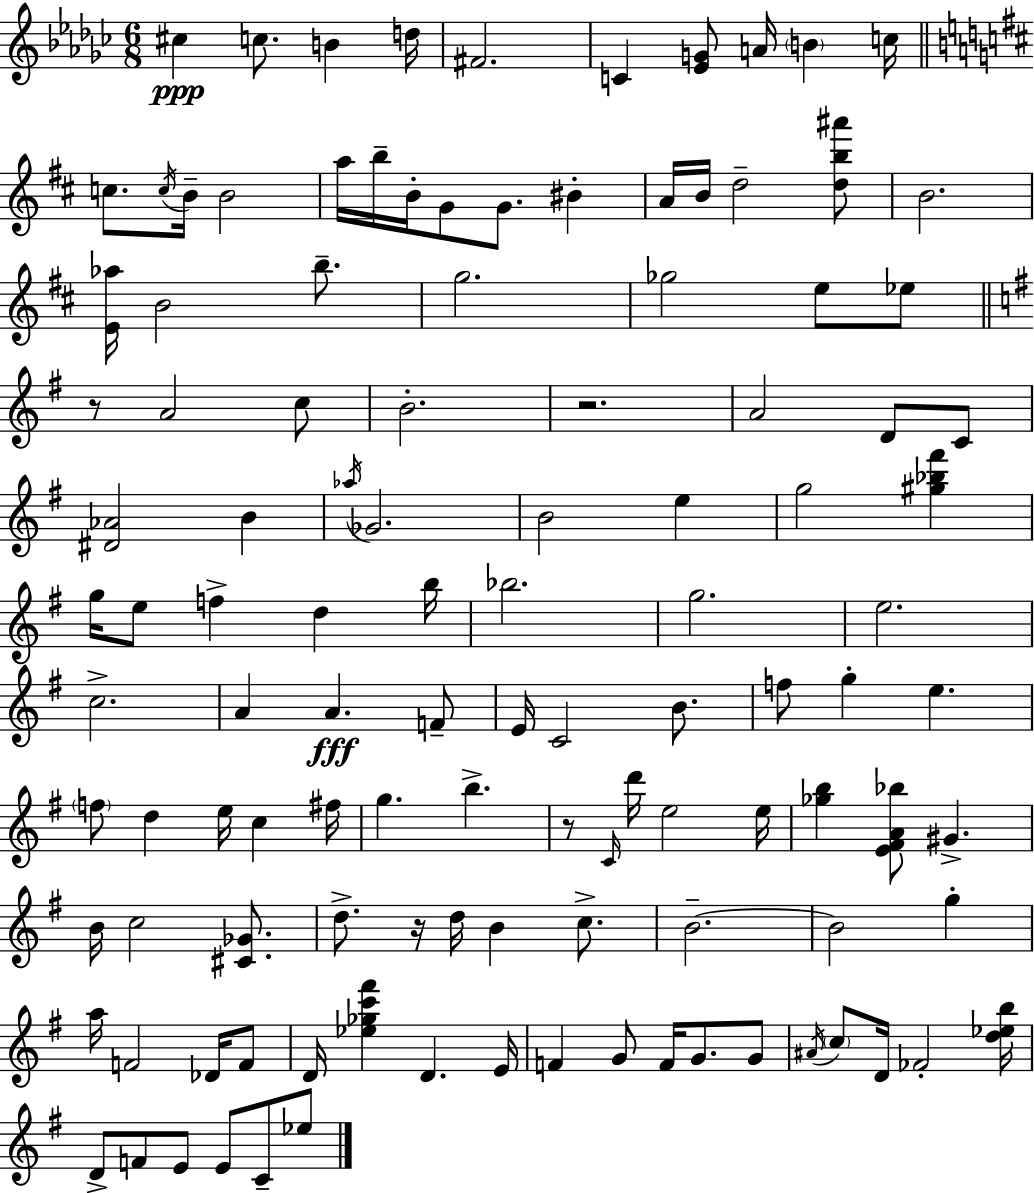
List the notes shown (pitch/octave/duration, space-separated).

C#5/q C5/e. B4/q D5/s F#4/h. C4/q [Eb4,G4]/e A4/s B4/q C5/s C5/e. {C5/s} B4/s B4/h A5/s B5/s B4/s G4/e G4/e. B#4/q A4/s B4/s D5/h [D5,B5,A#6]/e B4/h. [E4,Ab5]/s B4/h B5/e. G5/h. Gb5/h E5/e Eb5/e R/e A4/h C5/e B4/h. R/h. A4/h D4/e C4/e [D#4,Ab4]/h B4/q {Ab5/s} Gb4/h. B4/h E5/q G5/h [G#5,Bb5,F#6]/q G5/s E5/e F5/q D5/q B5/s Bb5/h. G5/h. E5/h. C5/h. A4/q A4/q. F4/e E4/s C4/h B4/e. F5/e G5/q E5/q. F5/e D5/q E5/s C5/q F#5/s G5/q. B5/q. R/e {C4/s} D6/s E5/h E5/s [Gb5,B5]/q [E4,F#4,A4,Bb5]/e G#4/q. B4/s C5/h [C#4,Gb4]/e. D5/e. R/s D5/s B4/q C5/e. B4/h. B4/h G5/q A5/s F4/h Db4/s F4/e D4/s [Eb5,Gb5,C6,F#6]/q D4/q. E4/s F4/q G4/e F4/s G4/e. G4/e {A#4/s} C5/e D4/s Fb4/h [D5,Eb5,B5]/s D4/e F4/e E4/e E4/e C4/e Eb5/e